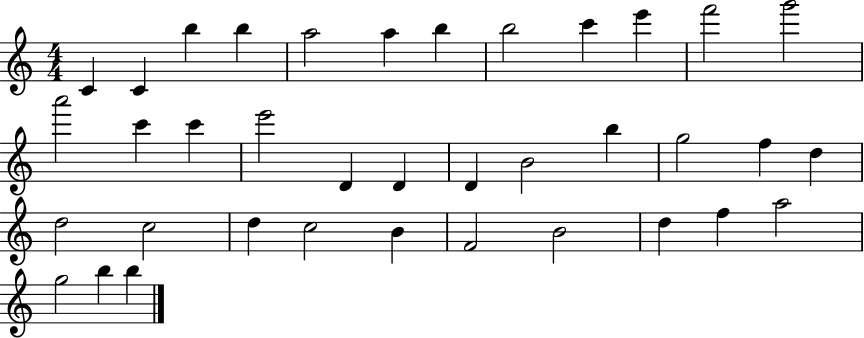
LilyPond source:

{
  \clef treble
  \numericTimeSignature
  \time 4/4
  \key c \major
  c'4 c'4 b''4 b''4 | a''2 a''4 b''4 | b''2 c'''4 e'''4 | f'''2 g'''2 | \break a'''2 c'''4 c'''4 | e'''2 d'4 d'4 | d'4 b'2 b''4 | g''2 f''4 d''4 | \break d''2 c''2 | d''4 c''2 b'4 | f'2 b'2 | d''4 f''4 a''2 | \break g''2 b''4 b''4 | \bar "|."
}